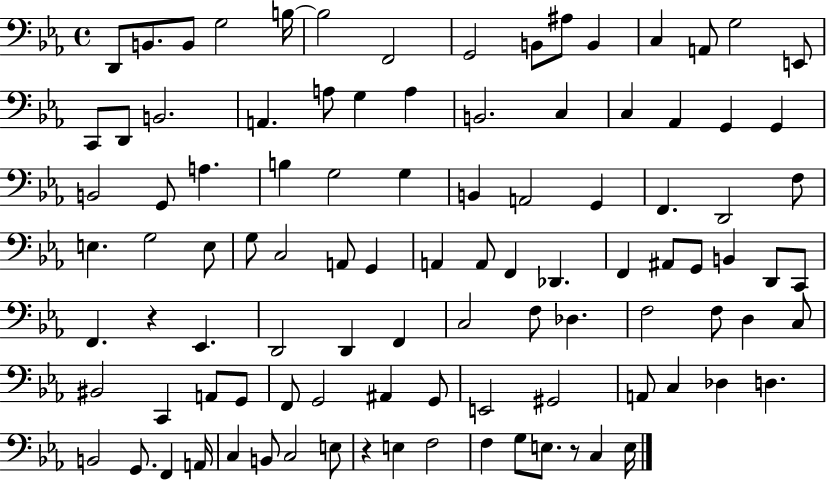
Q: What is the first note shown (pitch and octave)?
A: D2